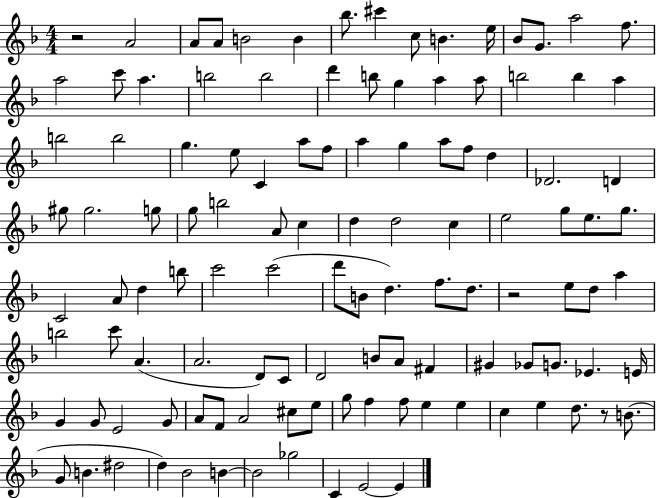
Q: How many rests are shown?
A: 3